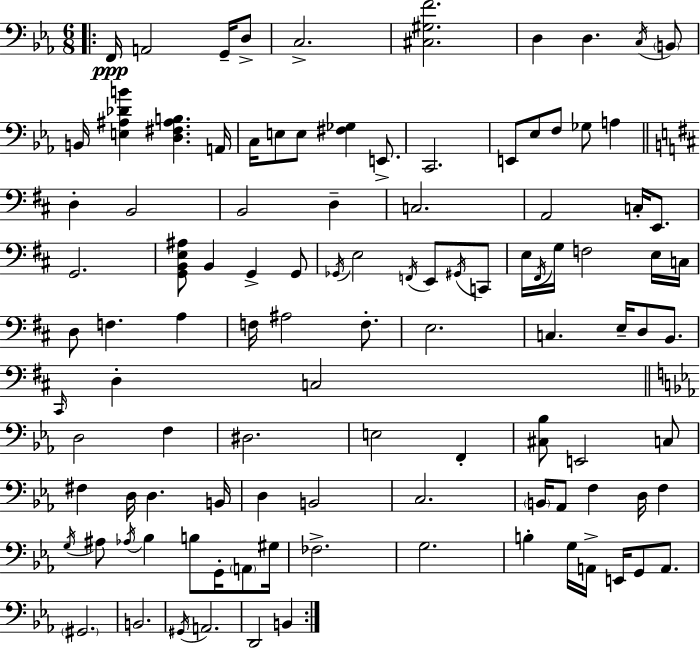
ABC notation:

X:1
T:
M:6/8
L:1/8
K:Eb clef=bass
|: !ppp!F,,/2 =A,,4 !tenuto!G,,/2 !accent!D, | !accent!C,6 | [^C,^G,F]6 | D,2 D,3 {/C,/2} =B,, |
=B,,/2 [=E,^A,_D=B]2 [=D,^F,^A,=B,]3 =A,,/2 | C,/2 =E, =E, [^F,_G,]2 !accent!=E,,3/2 | C,,6 | =E,, _E, F, _G, =A,2 ||
K:D clef=bass
.D,2 B,,4 | B,,4 !tenuto!D,2 | =C,6 | A,,4 .=C,/2 E,,3/2 |
G,,6 | [G,,B,,E,^A,] B,,2 !accent!G,,2 G,, | {/_G,,/2} E,4 {/=F,,/2} E,, {/^G,,/2} =C,, | E,/2 {/F,,/2} G,/2 =F,4 E,/2 =C,/2 |
D, =F,3 A,2 | =F,/2 ^A,4 .=F,3/2 | E,6 | =C,3 !tenuto!E,/2 D, B,,3/2 |
{C,,/2} .D,2 =C,4 ||
K:Eb clef=bass
D,4 F,2 | ^D,6 | =E,4 .F,,2 | [^C,B,] =E,,4 =C, |
^F,2 D,/2 D,3 =B,,/2 | D,2 =B,,4 | C,6 | =B,,/2 A,, F,2 D,/2 F,2 |
{/G,/2} ^A, {/_A,/2} B,2 =B, .G,,/2 =A,, ^G,/2 | !accent!_F,6 | G,6 | .=B,2 G,/2 !accent!=A,,/2 =E,,/2 G,, =A,,3/2 |
^G,,6 | =B,,6 | {/^G,,/2} =A,,6 | D,,4 =B,,2 :|